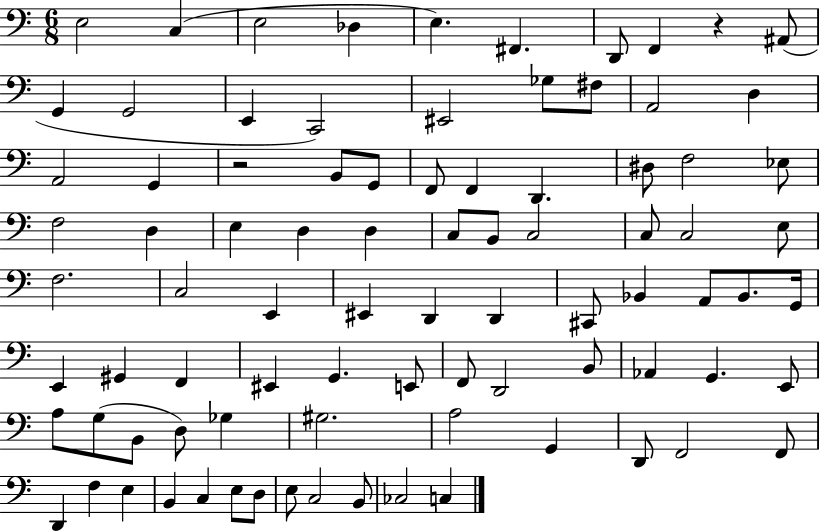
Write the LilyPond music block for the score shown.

{
  \clef bass
  \numericTimeSignature
  \time 6/8
  \key c \major
  e2 c4( | e2 des4 | e4.) fis,4. | d,8 f,4 r4 ais,8( | \break g,4 g,2 | e,4 c,2) | eis,2 ges8 fis8 | a,2 d4 | \break a,2 g,4 | r2 b,8 g,8 | f,8 f,4 d,4. | dis8 f2 ees8 | \break f2 d4 | e4 d4 d4 | c8 b,8 c2 | c8 c2 e8 | \break f2. | c2 e,4 | eis,4 d,4 d,4 | cis,8 bes,4 a,8 bes,8. g,16 | \break e,4 gis,4 f,4 | eis,4 g,4. e,8 | f,8 d,2 b,8 | aes,4 g,4. e,8 | \break a8 g8( b,8 d8) ges4 | gis2. | a2 g,4 | d,8 f,2 f,8 | \break d,4 f4 e4 | b,4 c4 e8 d8 | e8 c2 b,8 | ces2 c4 | \break \bar "|."
}